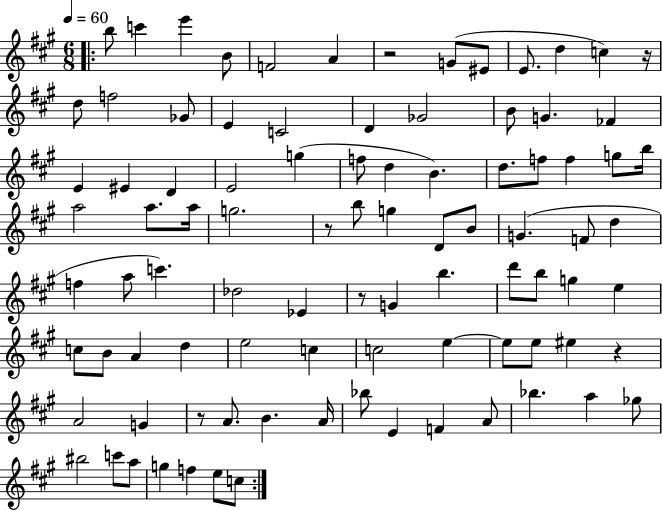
X:1
T:
M:6/8
L:1/8
Q:1/4=60
K:A
|: b =c'2 e'2 B | =F4 A2 | z4 (=G ^E | E3/2 d2 =c2) z/2 |
d =f4 _G | E2 =C4 | D2 _G4 | B =G3 _F2 |
E2 ^E2 D2 | E4 (=g2 | =f d2 B3) | d3/2 =f =f2 =g b/2 |
a4 a3/2 a/2 | =g6 | z b =g2 D B | (=G3 =F d2 |
=f2 a =c'3) | _d4 _E2 | z =G2 b3 | d' b =g2 e2 |
=c B A2 d2 | e4 =c2 | =c4 e2- | e e ^e2 z2 |
A4 =G2 | z A3/2 B3 A/2 | _b E2 =F2 A | _b3 a2 _g |
^b4 =c' a | =g2 =f2 e =c :|